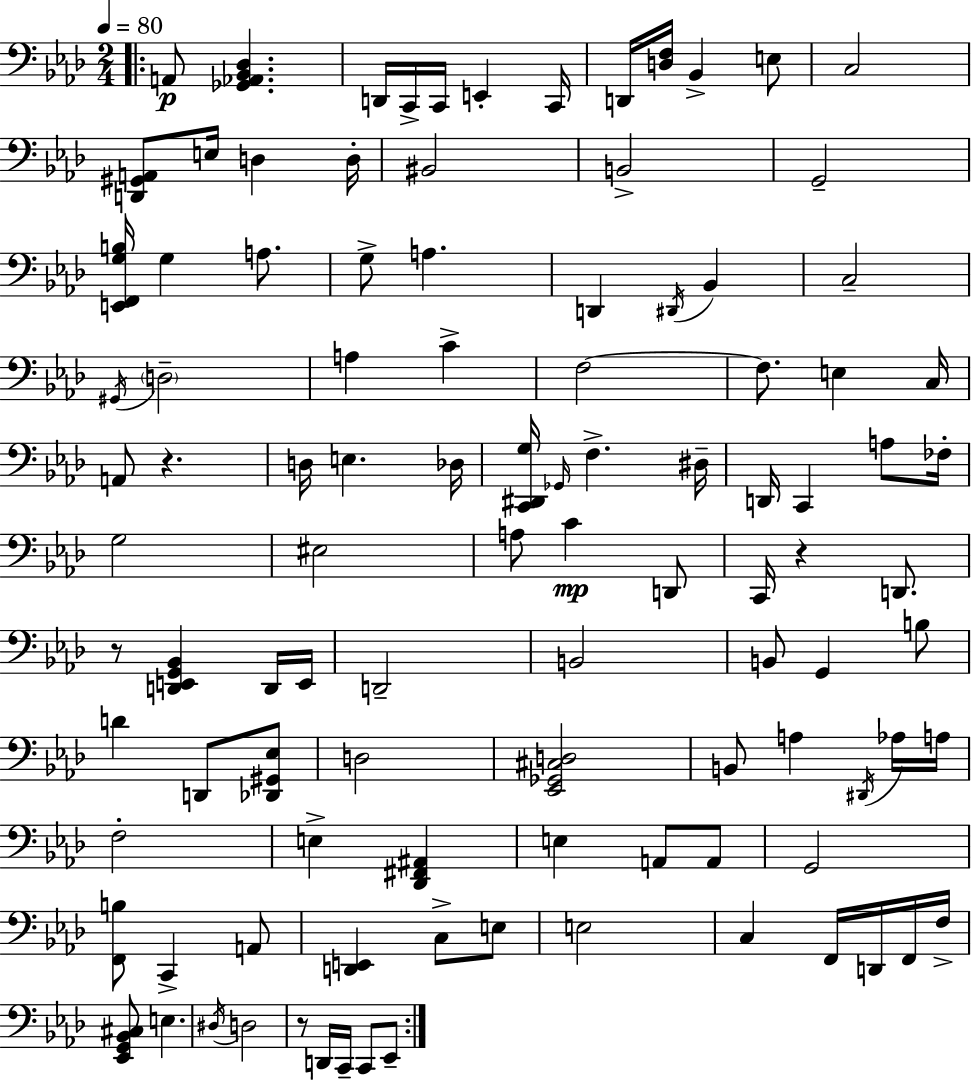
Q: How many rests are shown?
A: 4